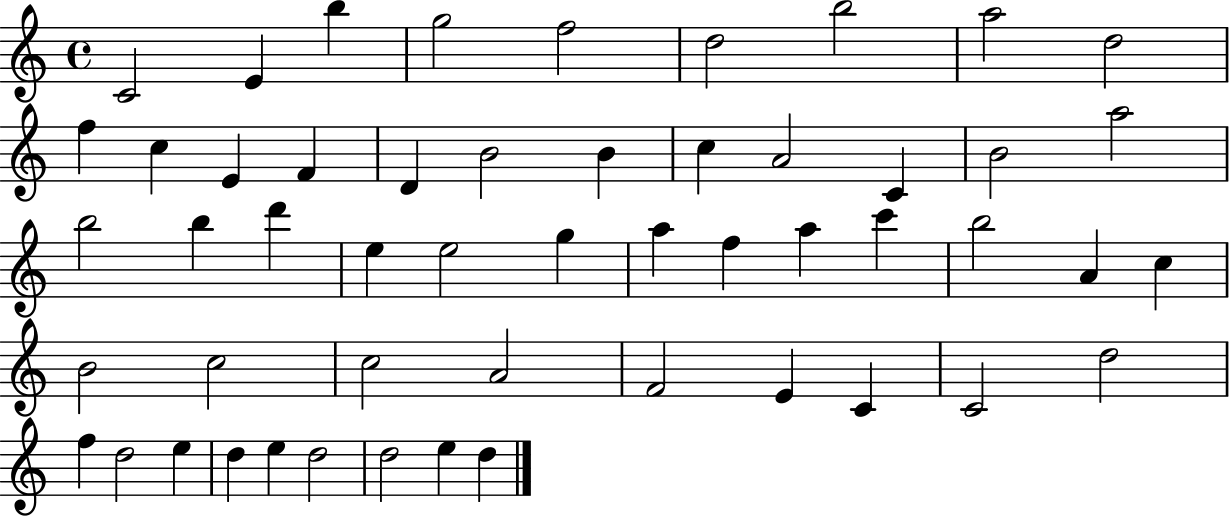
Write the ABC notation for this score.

X:1
T:
M:C
L:1/8
K:C
C4 E2 b2 | g4 f4 | d4 b4 | a4 d4 |
f2 c2 E2 F2 | D2 B4 B2 | c2 A4 C2 | B4 a4 |
b4 b2 d'2 | e2 e4 g2 | a2 f2 a2 c'2 | b4 A2 c2 |
B4 c4 | c4 A4 | F4 E2 C2 | C4 d4 |
f2 d4 e2 | d2 e2 d4 | d4 e2 d2 |]